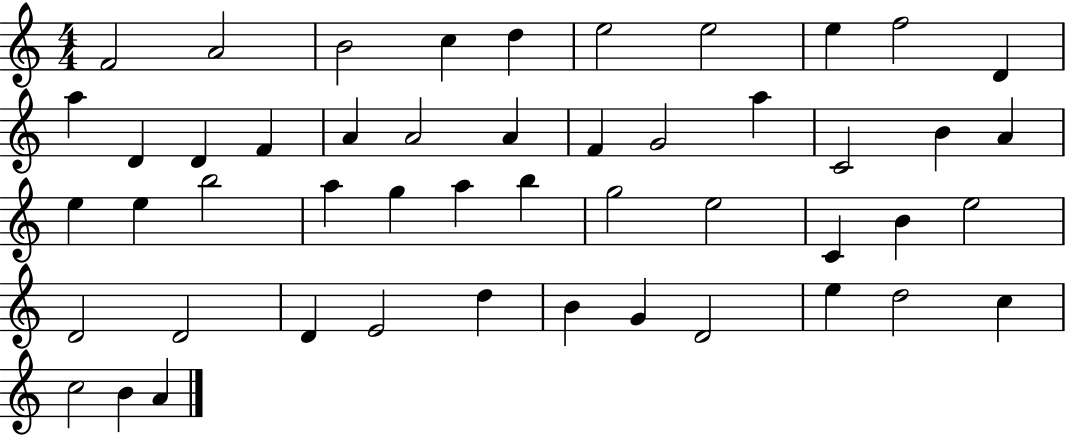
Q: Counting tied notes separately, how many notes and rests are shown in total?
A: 49